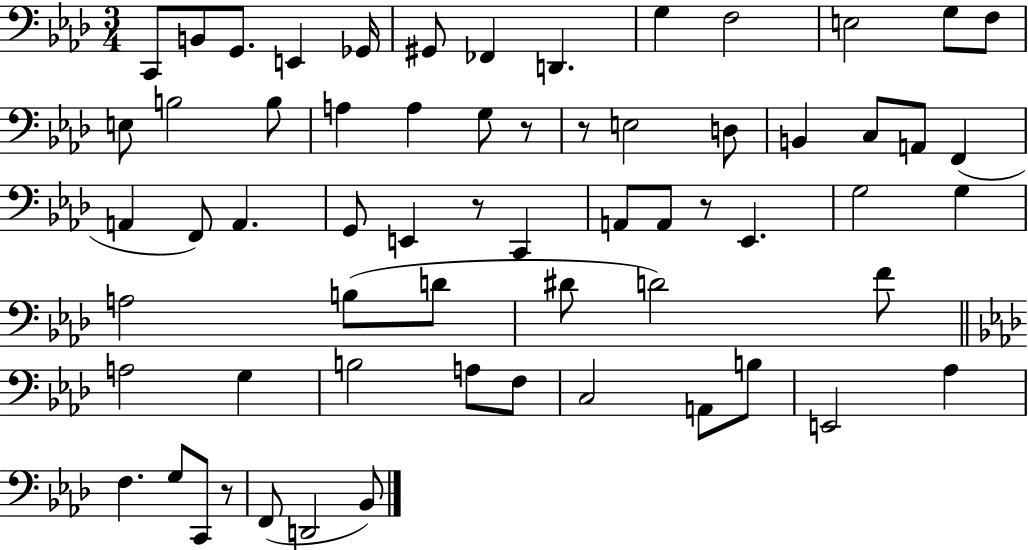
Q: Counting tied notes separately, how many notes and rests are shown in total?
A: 63